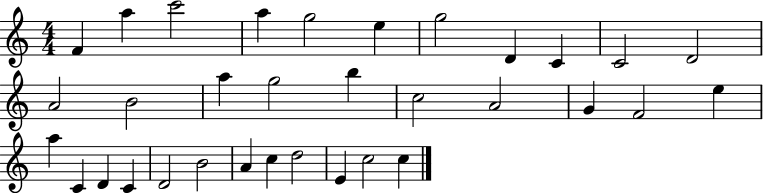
{
  \clef treble
  \numericTimeSignature
  \time 4/4
  \key c \major
  f'4 a''4 c'''2 | a''4 g''2 e''4 | g''2 d'4 c'4 | c'2 d'2 | \break a'2 b'2 | a''4 g''2 b''4 | c''2 a'2 | g'4 f'2 e''4 | \break a''4 c'4 d'4 c'4 | d'2 b'2 | a'4 c''4 d''2 | e'4 c''2 c''4 | \break \bar "|."
}